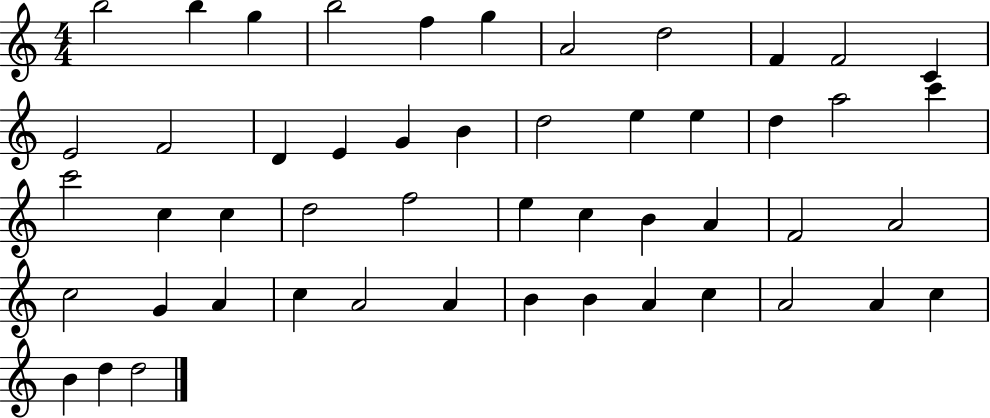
B5/h B5/q G5/q B5/h F5/q G5/q A4/h D5/h F4/q F4/h C4/q E4/h F4/h D4/q E4/q G4/q B4/q D5/h E5/q E5/q D5/q A5/h C6/q C6/h C5/q C5/q D5/h F5/h E5/q C5/q B4/q A4/q F4/h A4/h C5/h G4/q A4/q C5/q A4/h A4/q B4/q B4/q A4/q C5/q A4/h A4/q C5/q B4/q D5/q D5/h